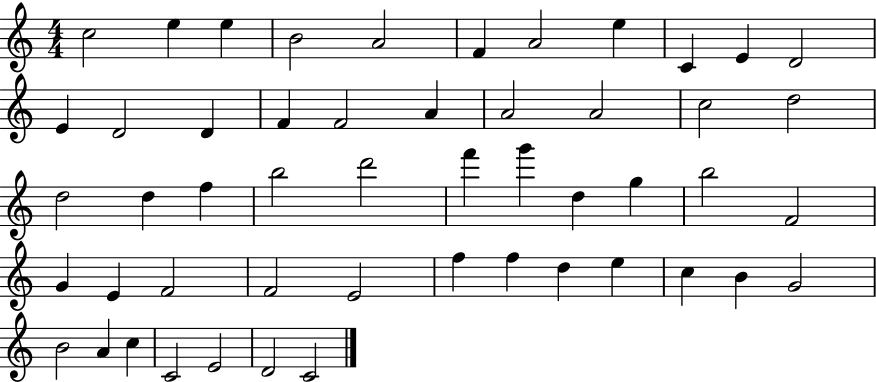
C5/h E5/q E5/q B4/h A4/h F4/q A4/h E5/q C4/q E4/q D4/h E4/q D4/h D4/q F4/q F4/h A4/q A4/h A4/h C5/h D5/h D5/h D5/q F5/q B5/h D6/h F6/q G6/q D5/q G5/q B5/h F4/h G4/q E4/q F4/h F4/h E4/h F5/q F5/q D5/q E5/q C5/q B4/q G4/h B4/h A4/q C5/q C4/h E4/h D4/h C4/h